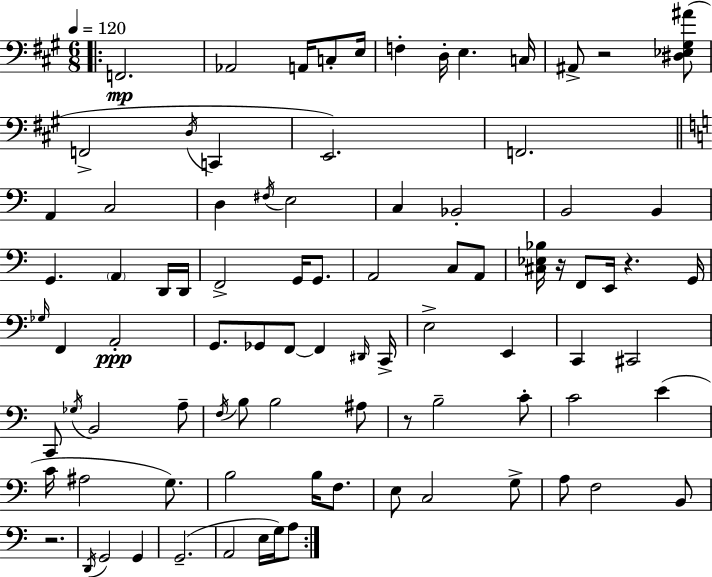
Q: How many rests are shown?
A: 5